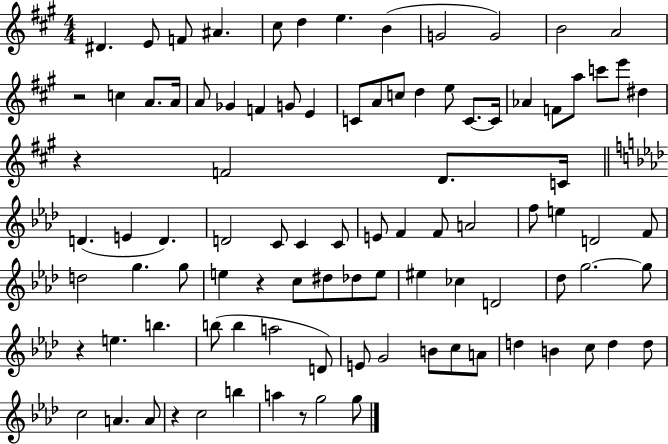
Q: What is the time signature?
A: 4/4